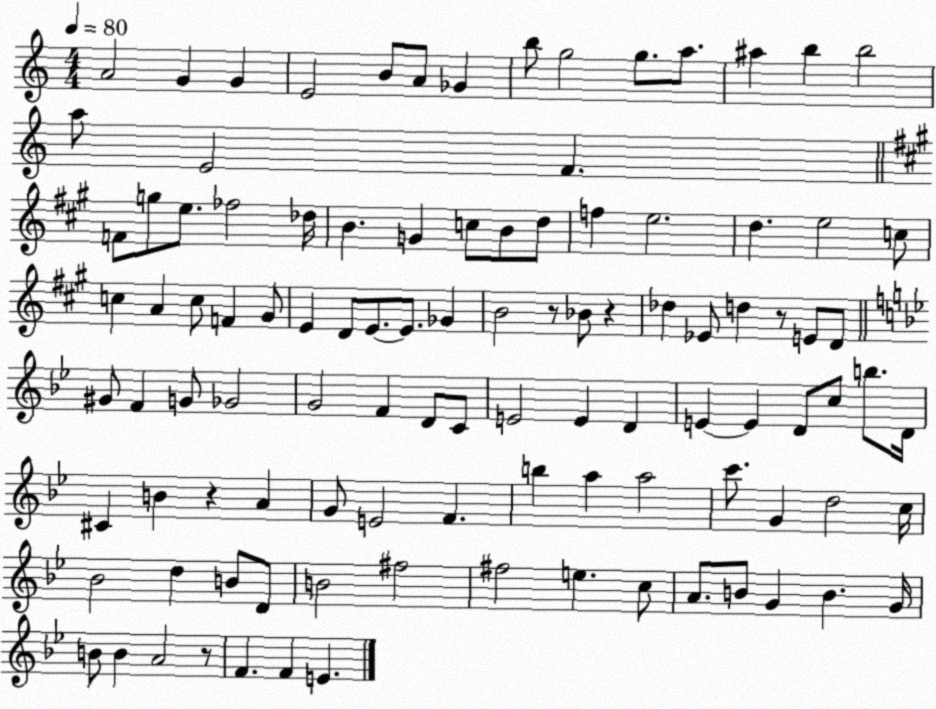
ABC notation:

X:1
T:
M:4/4
L:1/8
Q:1/4=80
K:C
A4 G2 G2 | E4 B A _G2 | b g4 g3/2 a3/2 | ^a2 b2 b4 |
a E4 F3 ||
K:A
=F =g e3/2 _f4 _d/2 | B3 =G2 =c B d | =f2 e6 | d3 e4 =c |
=c2 A2 =c =F2 G | E2 D E3/2- E3/2 _G2 | B4 z _B z2 | _d2 _E =d2 z =E =D ||
K:Gm
^G F2 =G _G4 | G4 F2 D C | =E4 =E2 D2 | =E2- =E2 D c =b3/2 D/2 |
^C2 =B2 z2 A2 | G =E4 F3 | =b2 a2 a4 | c'3/2 G2 d4 c/2 |
B4 d2 =B D | =B4 ^f4 | ^f4 =e3 c | A3/2 =B G2 =B3 G/2 |
=B =B2 A4 z | F3 F2 =E3 |]